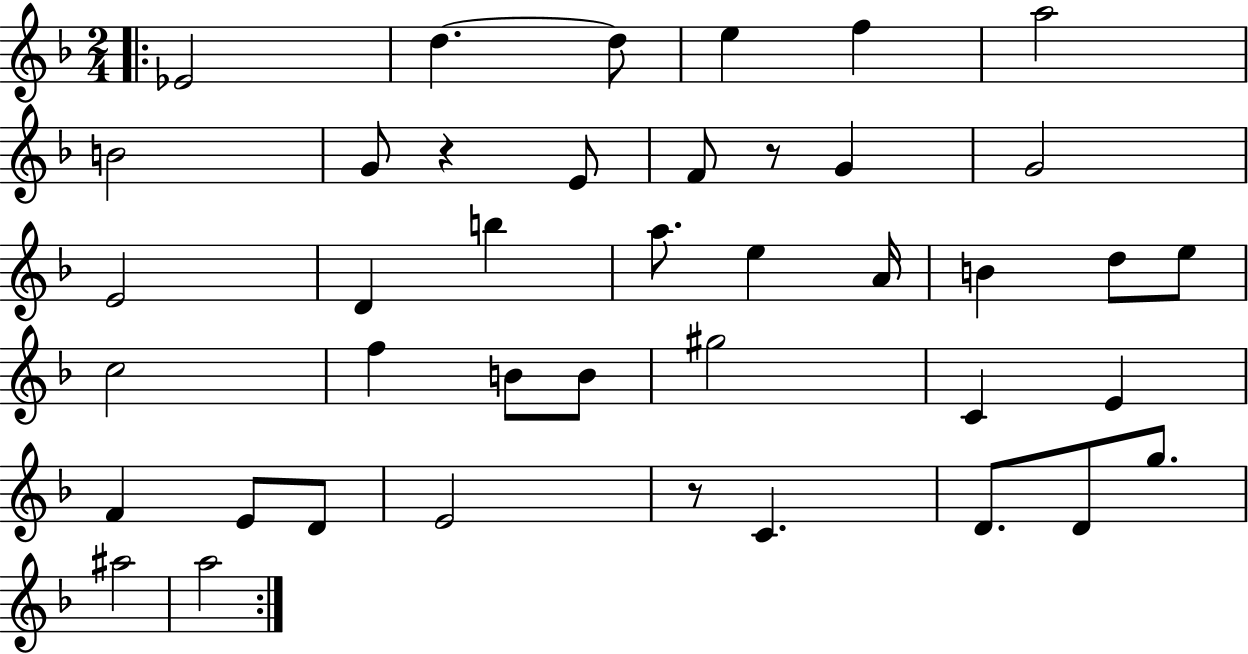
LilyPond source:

{
  \clef treble
  \numericTimeSignature
  \time 2/4
  \key f \major
  \repeat volta 2 { \bar ".|:" ees'2 | d''4.~ d''8 | e''4 f''4 | a''2 | \break b'2 | g'8 r4 e'8 | f'8 r8 g'4 | g'2 | \break e'2 | d'4 b''4 | a''8. e''4 a'16 | b'4 d''8 e''8 | \break c''2 | f''4 b'8 b'8 | gis''2 | c'4 e'4 | \break f'4 e'8 d'8 | e'2 | r8 c'4. | d'8. d'8 g''8. | \break ais''2 | a''2 | }
}